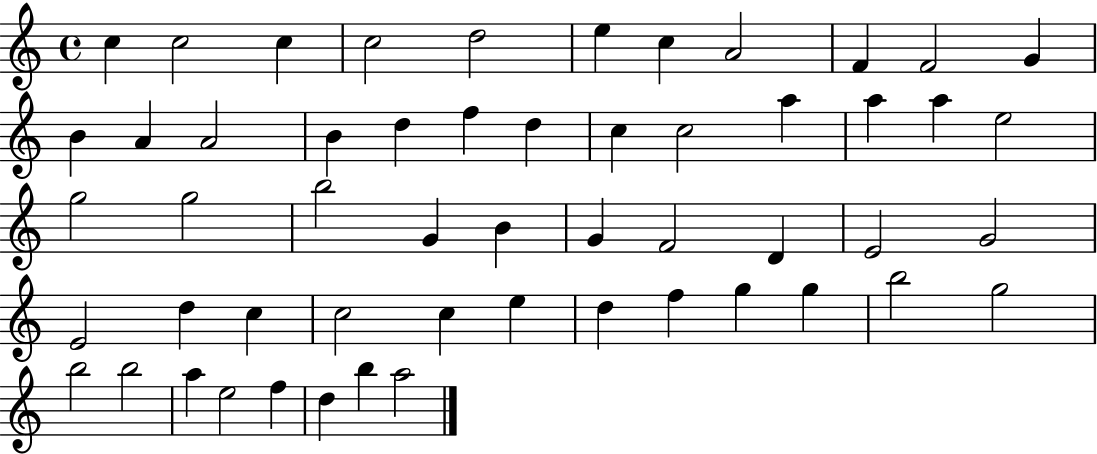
{
  \clef treble
  \time 4/4
  \defaultTimeSignature
  \key c \major
  c''4 c''2 c''4 | c''2 d''2 | e''4 c''4 a'2 | f'4 f'2 g'4 | \break b'4 a'4 a'2 | b'4 d''4 f''4 d''4 | c''4 c''2 a''4 | a''4 a''4 e''2 | \break g''2 g''2 | b''2 g'4 b'4 | g'4 f'2 d'4 | e'2 g'2 | \break e'2 d''4 c''4 | c''2 c''4 e''4 | d''4 f''4 g''4 g''4 | b''2 g''2 | \break b''2 b''2 | a''4 e''2 f''4 | d''4 b''4 a''2 | \bar "|."
}